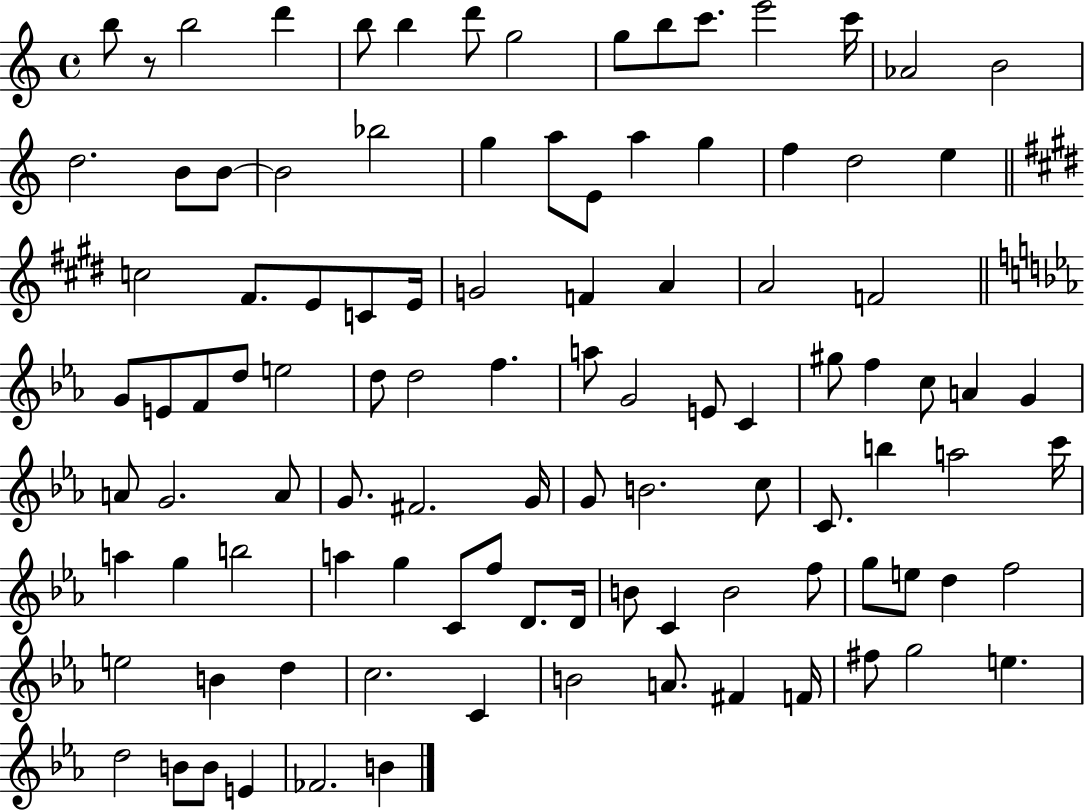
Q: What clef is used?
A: treble